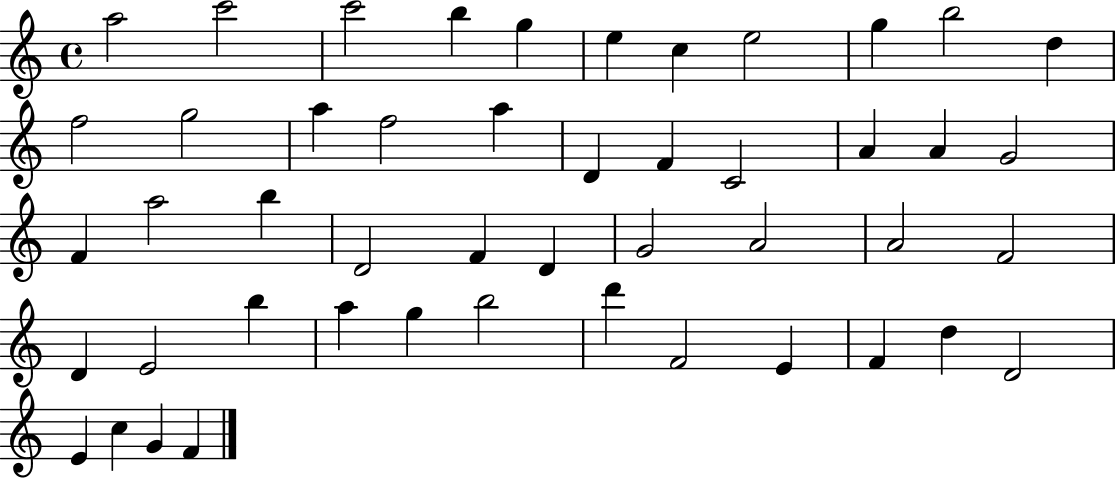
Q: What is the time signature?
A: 4/4